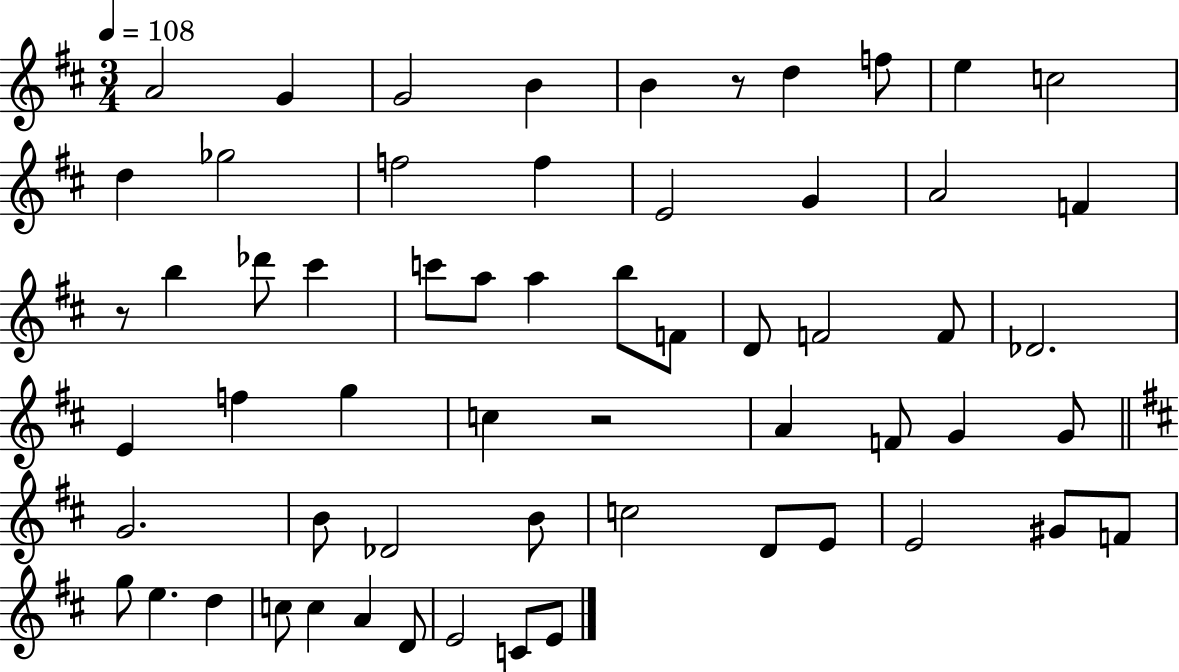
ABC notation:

X:1
T:
M:3/4
L:1/8
Q:1/4=108
K:D
A4 G2 | G4 B2 | B2 z d2 =f | e2 =c4 |
d2 _g4 | =f4 =f2 | E4 G2 | A4 =F2 |
z b2 _d' c'2 | =c' a a2 b =F | D =F4 =F | _D6 |
E2 =f2 g2 | =c2 z4 | A2 =F G2 G ||
K:D
G6 | B _D4 B | =c4 D E | E4 ^G =F |
g e3 d2 | =c =c2 A2 D | E4 =C E |]